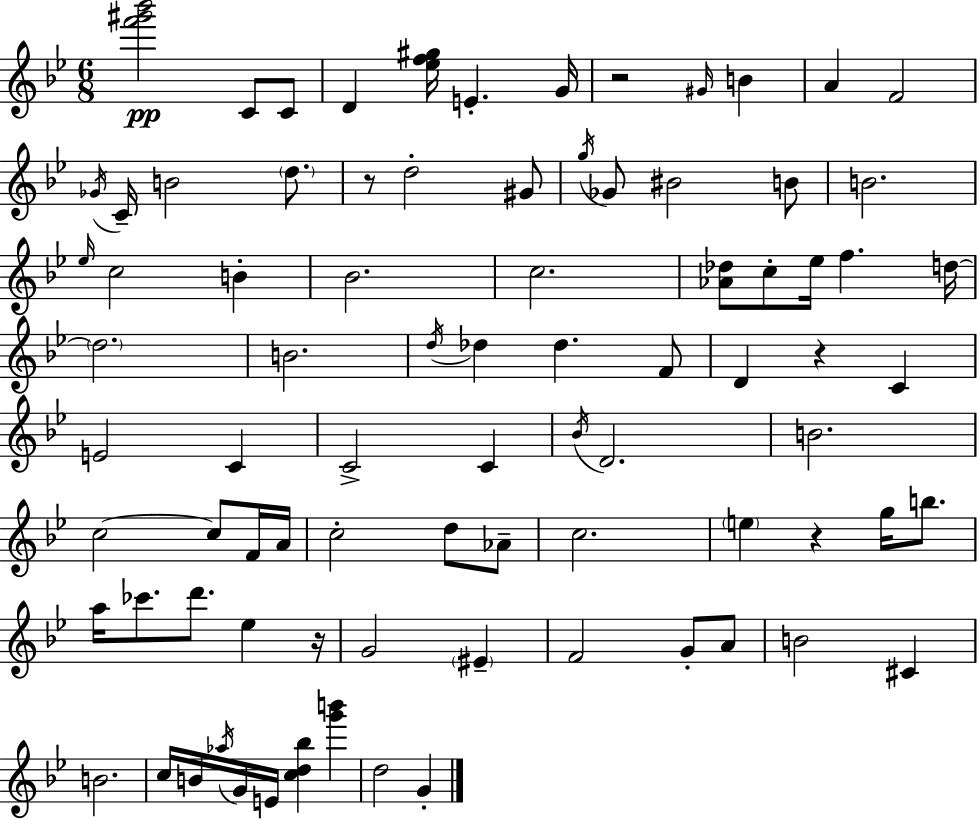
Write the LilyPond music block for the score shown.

{
  \clef treble
  \numericTimeSignature
  \time 6/8
  \key bes \major
  <f''' gis''' bes'''>2\pp c'8 c'8 | d'4 <ees'' f'' gis''>16 e'4.-. g'16 | r2 \grace { gis'16 } b'4 | a'4 f'2 | \break \acciaccatura { ges'16 } c'16-- b'2 \parenthesize d''8. | r8 d''2-. gis'8 | \acciaccatura { g''16 } ges'8 bis'2 b'8 | b'2. | \break \grace { ees''16 } c''2 b'4-. | bes'2. | c''2. | <aes' des''>8 c''8-. ees''16 f''4. d''16~ | \break \parenthesize d''2. | b'2. | \acciaccatura { d''16 } des''4 des''4. f'8 | d'4 r4 c'4 | \break e'2 c'4 | c'2-> c'4 | \acciaccatura { bes'16 } d'2. | b'2. | \break c''2~ c''8 f'16 a'16 | c''2-. d''8 aes'8-- | c''2. | \parenthesize e''4 r4 g''16 b''8. | \break a''16 ces'''8. d'''8. ees''4 r16 | g'2 \parenthesize eis'4-- | f'2 g'8-. a'8 | b'2 cis'4 | \break b'2. | c''16 b'16 \acciaccatura { aes''16 } g'16 e'16 <c'' d'' bes''>4 <g''' b'''>4 | d''2 g'4-. | \bar "|."
}